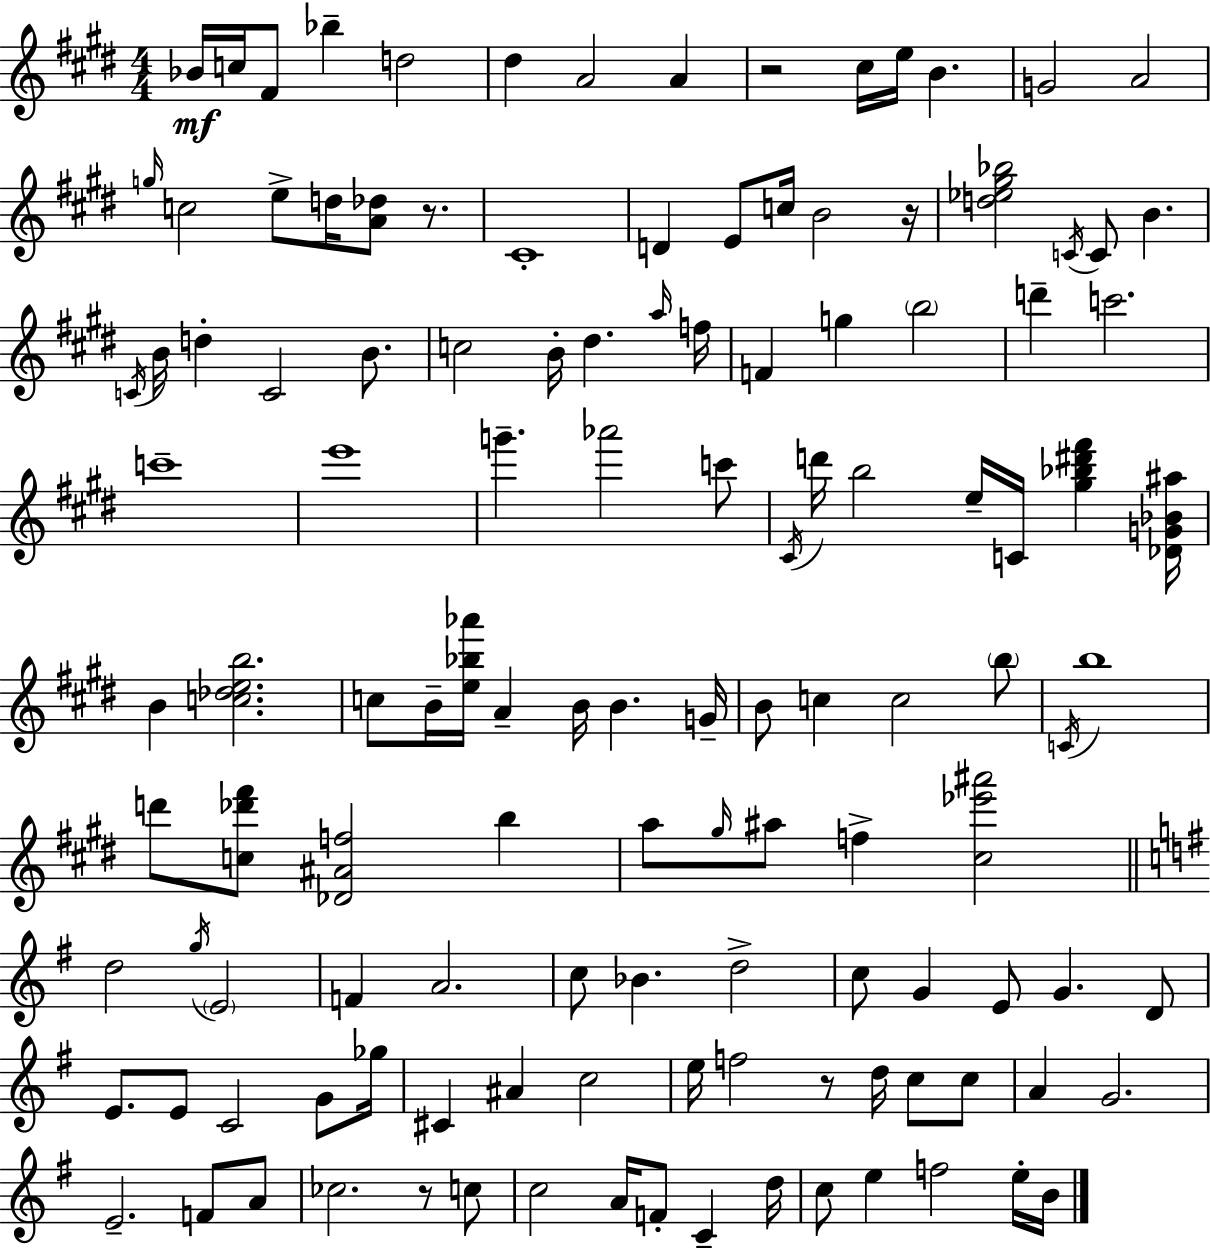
Bb4/s C5/s F#4/e Bb5/q D5/h D#5/q A4/h A4/q R/h C#5/s E5/s B4/q. G4/h A4/h {G5/s} C5/h E5/e D5/s [A4,Db5]/e R/e. C#4/w D4/q E4/e C5/s B4/h R/s [D5,Eb5,G#5,Bb5]/h {C4/s} C4/e B4/q. {C4/s} B4/s D5/q C4/h B4/e. C5/h B4/s D#5/q. {A5/s} F5/s F4/q G5/q B5/h D6/q C6/h. C6/w E6/w G6/q. Ab6/h C6/e {C#4/s} D6/s B5/h E5/s C4/s [G#5,Bb5,D#6,F#6]/q [Db4,G4,Bb4,A#5]/s B4/q [C5,Db5,E5,B5]/h. C5/e B4/s [E5,Bb5,Ab6]/s A4/q B4/s B4/q. G4/s B4/e C5/q C5/h B5/e {C4/s} B5/w D6/e [C5,Db6,F#6]/e [Db4,A#4,F5]/h B5/q A5/e {G#5/s} A#5/e F5/q [C#5,Eb6,A#6]/h D5/h {G5/s} E4/h F4/q A4/h. C5/e Bb4/q. D5/h C5/e G4/q E4/e G4/q. D4/e E4/e. E4/e C4/h G4/e Gb5/s C#4/q A#4/q C5/h E5/s F5/h R/e D5/s C5/e C5/e A4/q G4/h. E4/h. F4/e A4/e Cb5/h. R/e C5/e C5/h A4/s F4/e C4/q D5/s C5/e E5/q F5/h E5/s B4/s